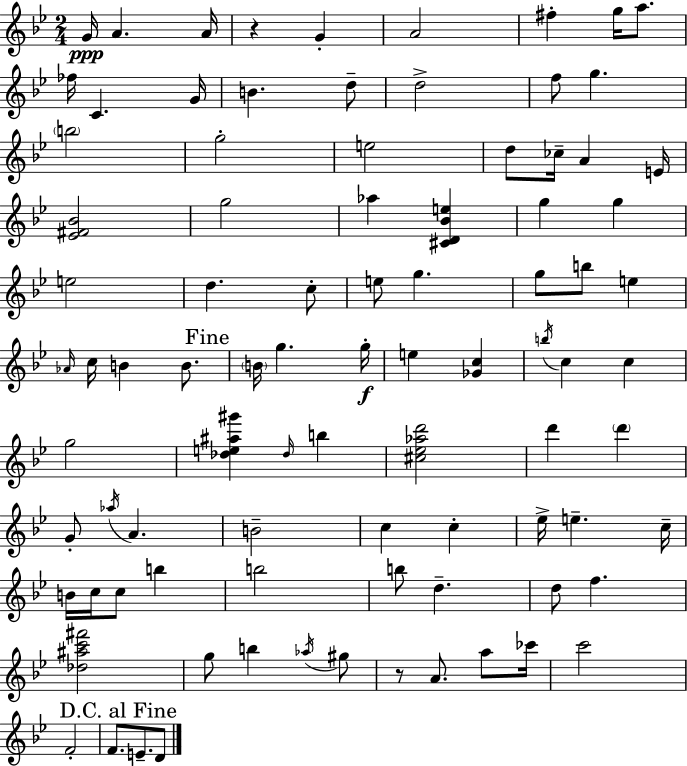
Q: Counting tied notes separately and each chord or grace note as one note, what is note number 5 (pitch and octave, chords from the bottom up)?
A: A4